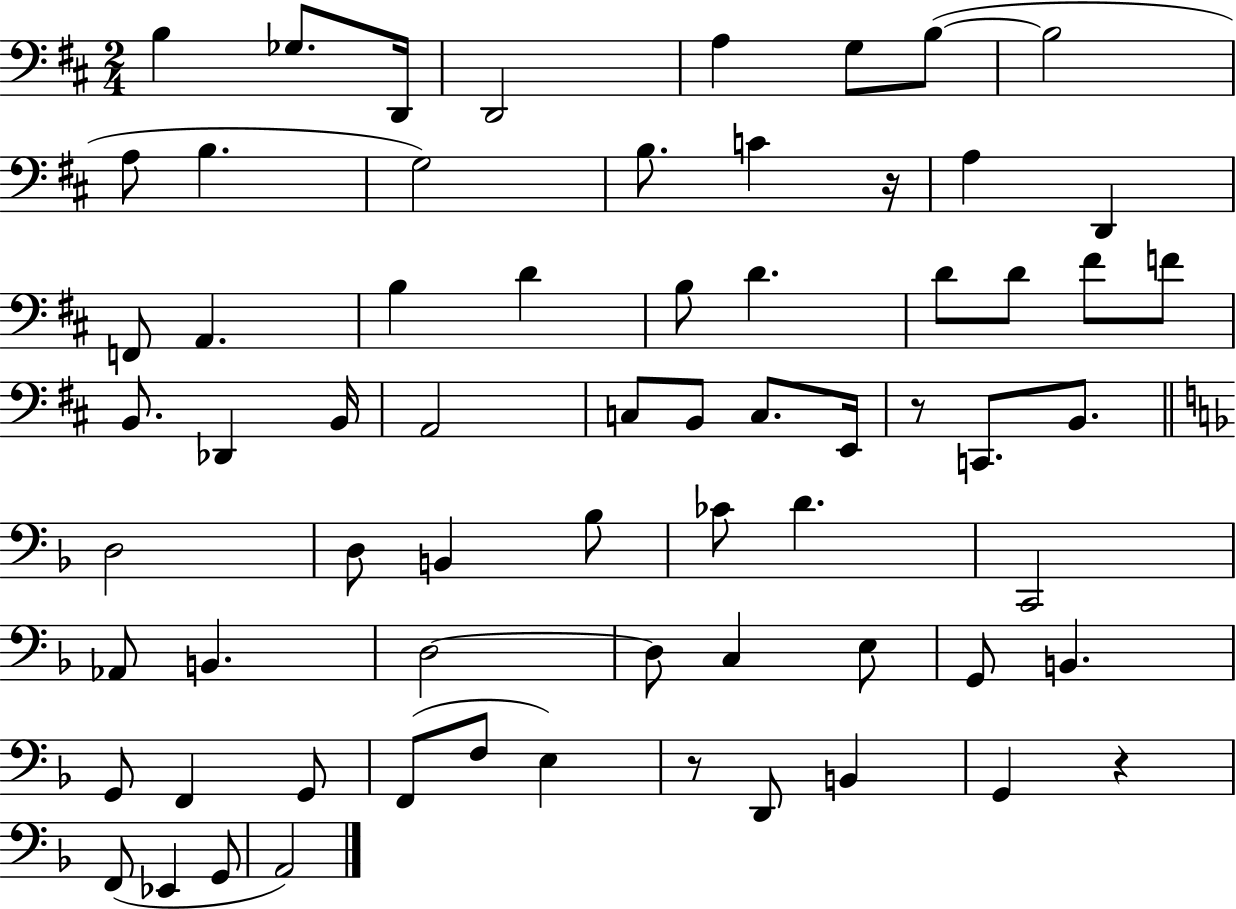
{
  \clef bass
  \numericTimeSignature
  \time 2/4
  \key d \major
  b4 ges8. d,16 | d,2 | a4 g8 b8~( | b2 | \break a8 b4. | g2) | b8. c'4 r16 | a4 d,4 | \break f,8 a,4. | b4 d'4 | b8 d'4. | d'8 d'8 fis'8 f'8 | \break b,8. des,4 b,16 | a,2 | c8 b,8 c8. e,16 | r8 c,8. b,8. | \break \bar "||" \break \key f \major d2 | d8 b,4 bes8 | ces'8 d'4. | c,2 | \break aes,8 b,4. | d2~ | d8 c4 e8 | g,8 b,4. | \break g,8 f,4 g,8 | f,8( f8 e4) | r8 d,8 b,4 | g,4 r4 | \break f,8( ees,4 g,8 | a,2) | \bar "|."
}